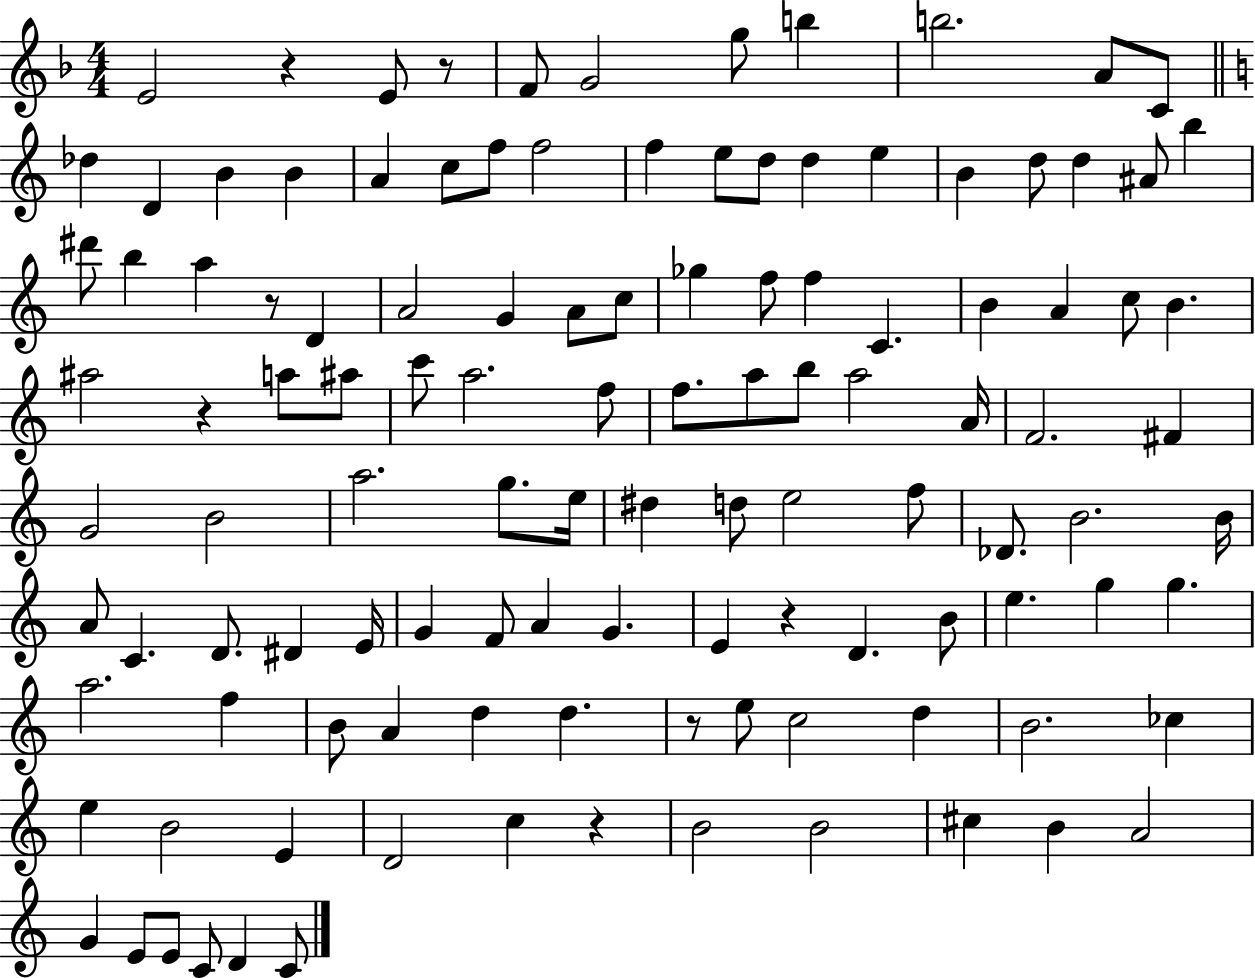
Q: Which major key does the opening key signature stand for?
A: F major